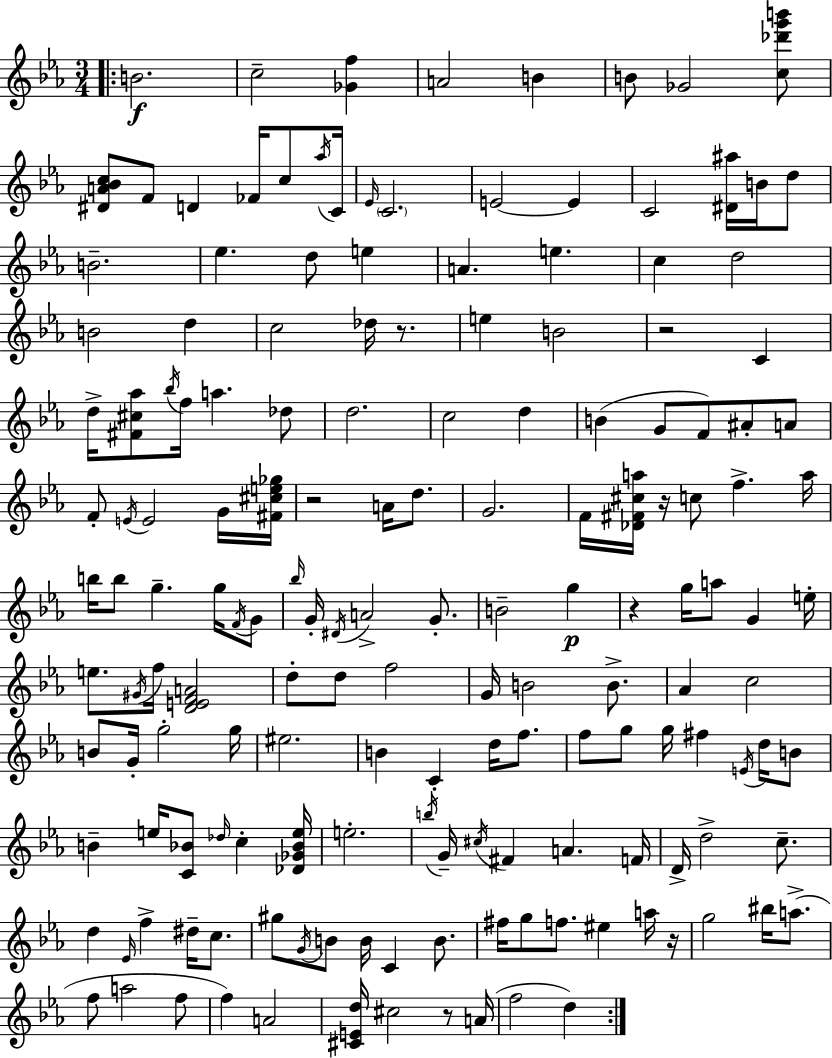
X:1
T:
M:3/4
L:1/8
K:Eb
|: !f!=B6 | !tenuto!c4 [_Gf]2 | =A4 =B2 | =B _G4 [c_d'=g'=b'] |
[^D=ABc] F =D2 _F/2 c {/_a/2} C/2 | {E/2} C6 | =E4- =E2 | C4 [^D^a]/2 =B/2 =d |
!tenuto!=B6 | e3 d =e2 | =A3 =e3 | c2 d4 |
=B4 d2 | c4 _d/2 z3/2 | =e2 =B4 | z4 C2 |
!accent!d/2 [^F^ca] {/b/2} =f/2 =a3 _d | d6 | c4 d2 | (=B2 G F) .^A =A |
.F {/=E/2} =E4 G/2 [^F^c=e_g]/2 | z4 =A/2 d3/2 | G6 | F/2 [_D^F^c=a]/2 z/2 =c !accent!=f3 =a/2 |
=b/2 =b !tenuto!g3 g/2 {/F/2} G | {b/2} .G/2 {/^D/2} !accent!=A4 .G3/2 | !tenuto!=B4 !p!g2 | z2 g/2 =a G2 .=e/2 |
=e3/2 {/^G/2} f/2 [D=EF=A]4 | .d d f4 | G/2 =B4 !accent!=B3/2 | A2 c4 |
=B .G/2 .g4 g/2 | ^e6 | =B2 .C2 d/2 f3/2 | f g g/2 ^f2 {/=E/2} d/2 =B |
!tenuto!=B2 =e/2 [C_B] {_d/2} .c2 [_D_G_B=e]/2 | .=e6 | {/=b/2} !tenuto!G/2 {/^c/2} ^F2 =A3 =F/2 | !accent!D/2 !accent!d4 !tenuto!c3/2 |
d2 {E/2} !accent!f2 !tenuto!^d/2 c3/2 | ^g {/=G/2} =B =B/2 C2 =B3/2 | ^f/2 g =f3/2 ^e2 =a/2 z/2 | g4 ^b/2 (!accent!=a3/2 |
f =a4 f | f2) =A4 | [^C=Ed]/2 ^c4 z (=A/2 | f4 d2) :|